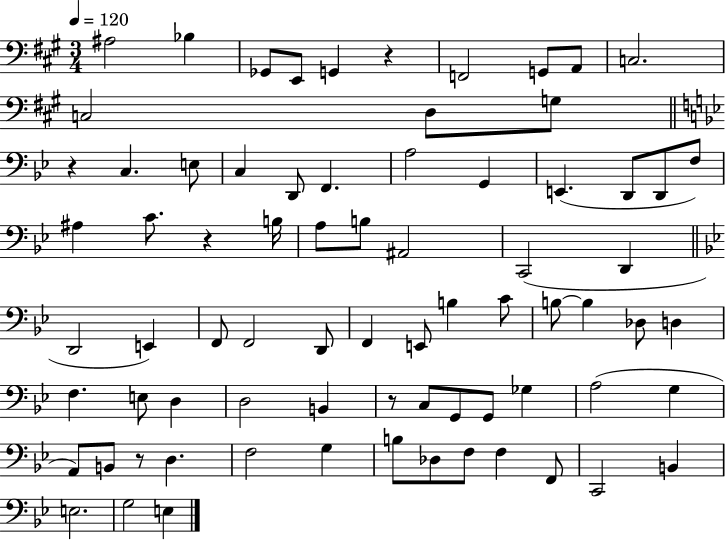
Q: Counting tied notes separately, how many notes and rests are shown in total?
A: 75